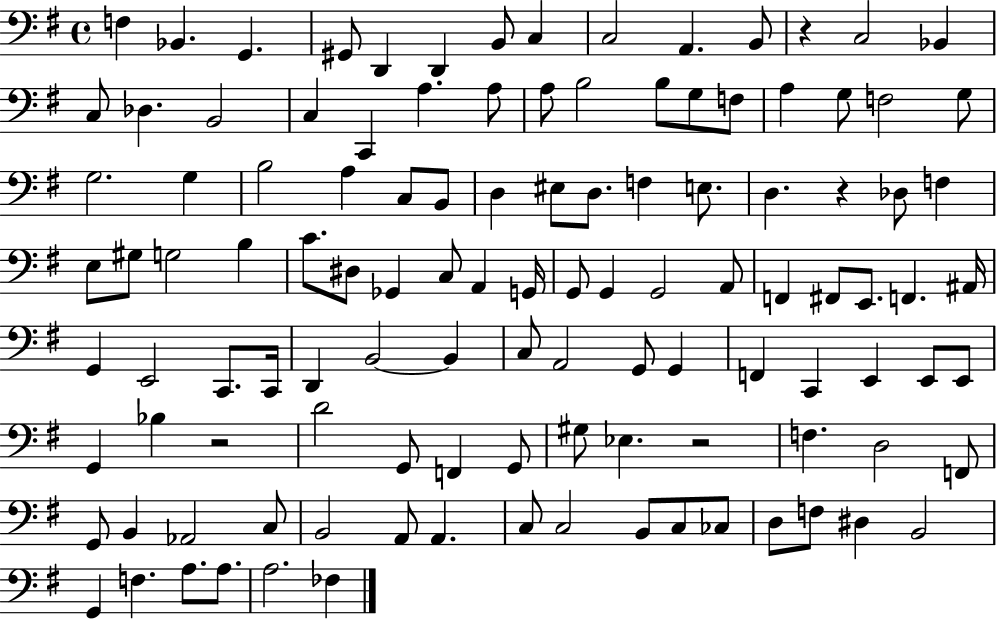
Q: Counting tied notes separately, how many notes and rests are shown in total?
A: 115